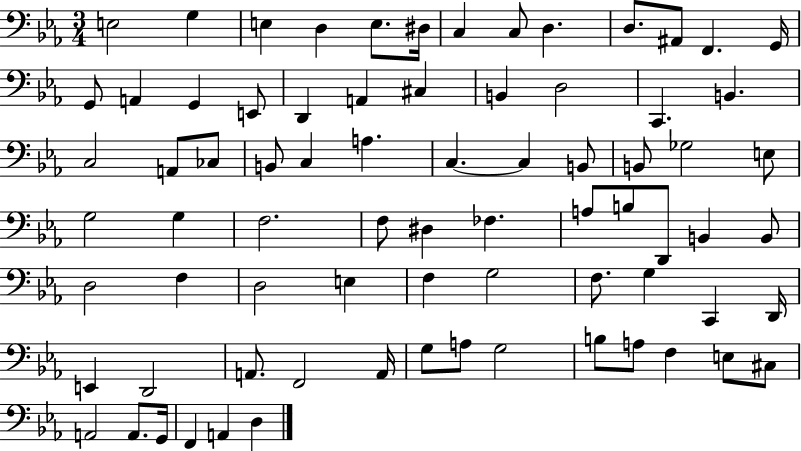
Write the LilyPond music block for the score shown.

{
  \clef bass
  \numericTimeSignature
  \time 3/4
  \key ees \major
  e2 g4 | e4 d4 e8. dis16 | c4 c8 d4. | d8. ais,8 f,4. g,16 | \break g,8 a,4 g,4 e,8 | d,4 a,4 cis4 | b,4 d2 | c,4. b,4. | \break c2 a,8 ces8 | b,8 c4 a4. | c4.~ c4 b,8 | b,8 ges2 e8 | \break g2 g4 | f2. | f8 dis4 fes4. | a8 b8 d,8 b,4 b,8 | \break d2 f4 | d2 e4 | f4 g2 | f8. g4 c,4 d,16 | \break e,4 d,2 | a,8. f,2 a,16 | g8 a8 g2 | b8 a8 f4 e8 cis8 | \break a,2 a,8. g,16 | f,4 a,4 d4 | \bar "|."
}